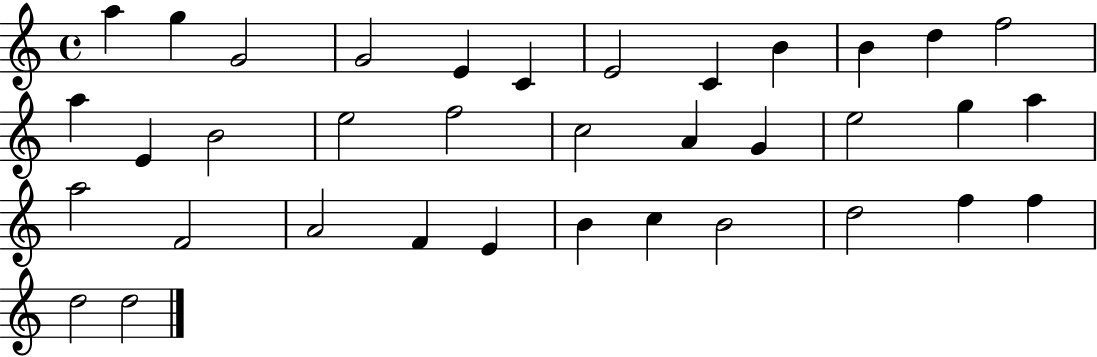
A5/q G5/q G4/h G4/h E4/q C4/q E4/h C4/q B4/q B4/q D5/q F5/h A5/q E4/q B4/h E5/h F5/h C5/h A4/q G4/q E5/h G5/q A5/q A5/h F4/h A4/h F4/q E4/q B4/q C5/q B4/h D5/h F5/q F5/q D5/h D5/h